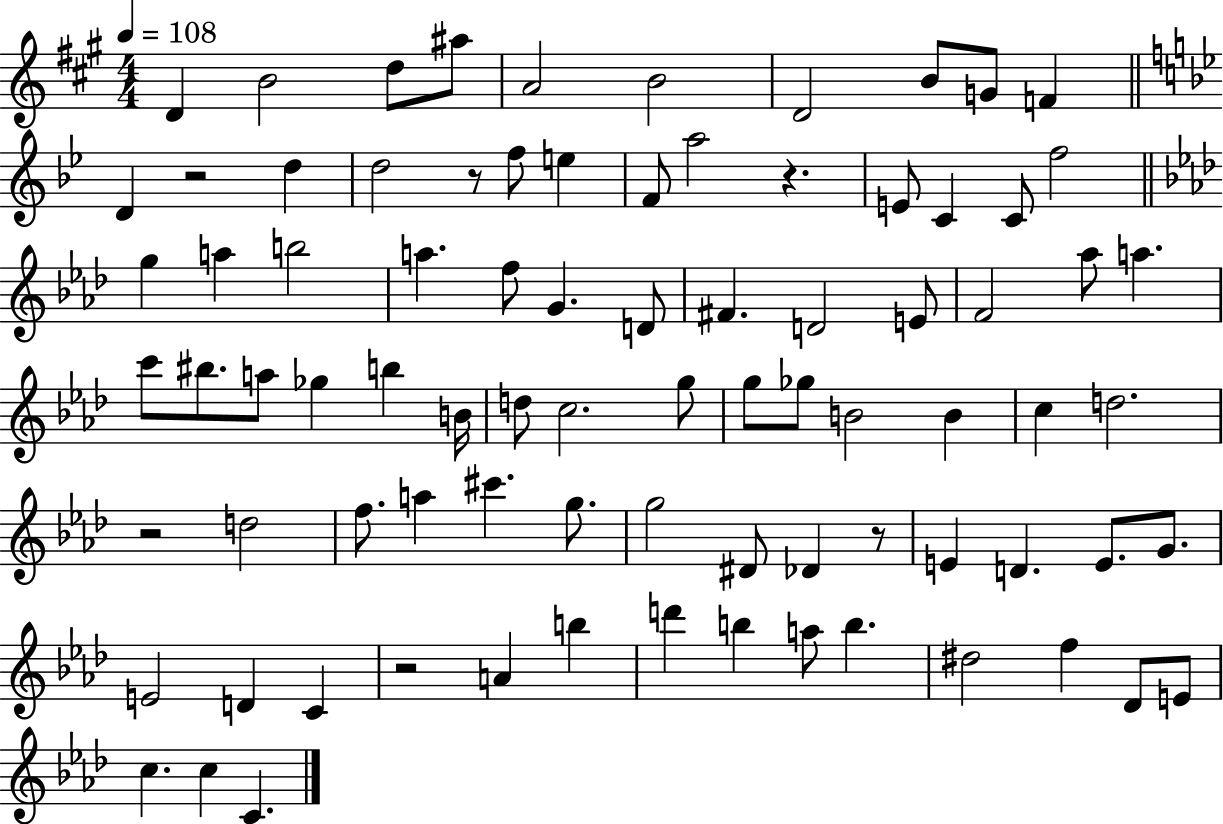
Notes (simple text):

D4/q B4/h D5/e A#5/e A4/h B4/h D4/h B4/e G4/e F4/q D4/q R/h D5/q D5/h R/e F5/e E5/q F4/e A5/h R/q. E4/e C4/q C4/e F5/h G5/q A5/q B5/h A5/q. F5/e G4/q. D4/e F#4/q. D4/h E4/e F4/h Ab5/e A5/q. C6/e B#5/e. A5/e Gb5/q B5/q B4/s D5/e C5/h. G5/e G5/e Gb5/e B4/h B4/q C5/q D5/h. R/h D5/h F5/e. A5/q C#6/q. G5/e. G5/h D#4/e Db4/q R/e E4/q D4/q. E4/e. G4/e. E4/h D4/q C4/q R/h A4/q B5/q D6/q B5/q A5/e B5/q. D#5/h F5/q Db4/e E4/e C5/q. C5/q C4/q.